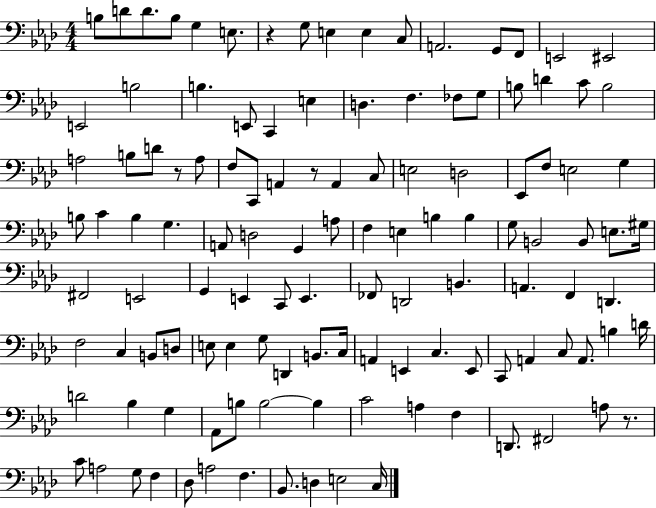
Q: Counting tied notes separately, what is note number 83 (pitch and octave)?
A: C3